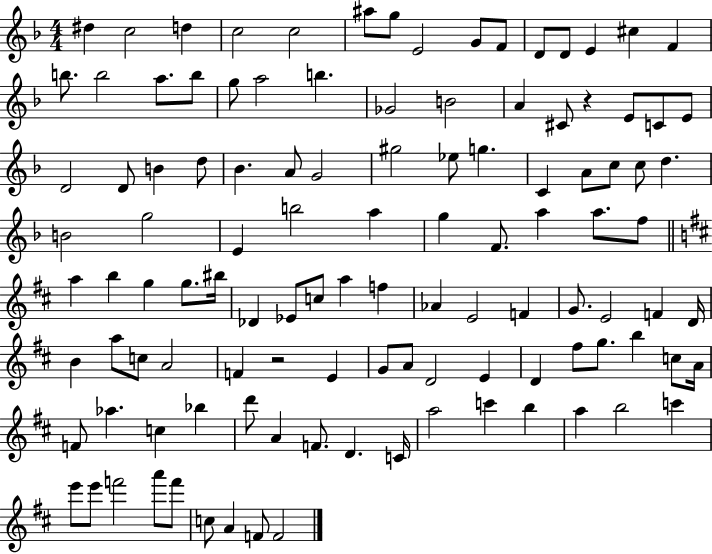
D#5/q C5/h D5/q C5/h C5/h A#5/e G5/e E4/h G4/e F4/e D4/e D4/e E4/q C#5/q F4/q B5/e. B5/h A5/e. B5/e G5/e A5/h B5/q. Gb4/h B4/h A4/q C#4/e R/q E4/e C4/e E4/e D4/h D4/e B4/q D5/e Bb4/q. A4/e G4/h G#5/h Eb5/e G5/q. C4/q A4/e C5/e C5/e D5/q. B4/h G5/h E4/q B5/h A5/q G5/q F4/e. A5/q A5/e. F5/e A5/q B5/q G5/q G5/e. B#5/s Db4/q Eb4/e C5/e A5/q F5/q Ab4/q E4/h F4/q G4/e. E4/h F4/q D4/s B4/q A5/e C5/e A4/h F4/q R/h E4/q G4/e A4/e D4/h E4/q D4/q F#5/e G5/e. B5/q C5/e A4/s F4/e Ab5/q. C5/q Bb5/q D6/e A4/q F4/e. D4/q. C4/s A5/h C6/q B5/q A5/q B5/h C6/q E6/e E6/e F6/h A6/e F6/e C5/e A4/q F4/e F4/h